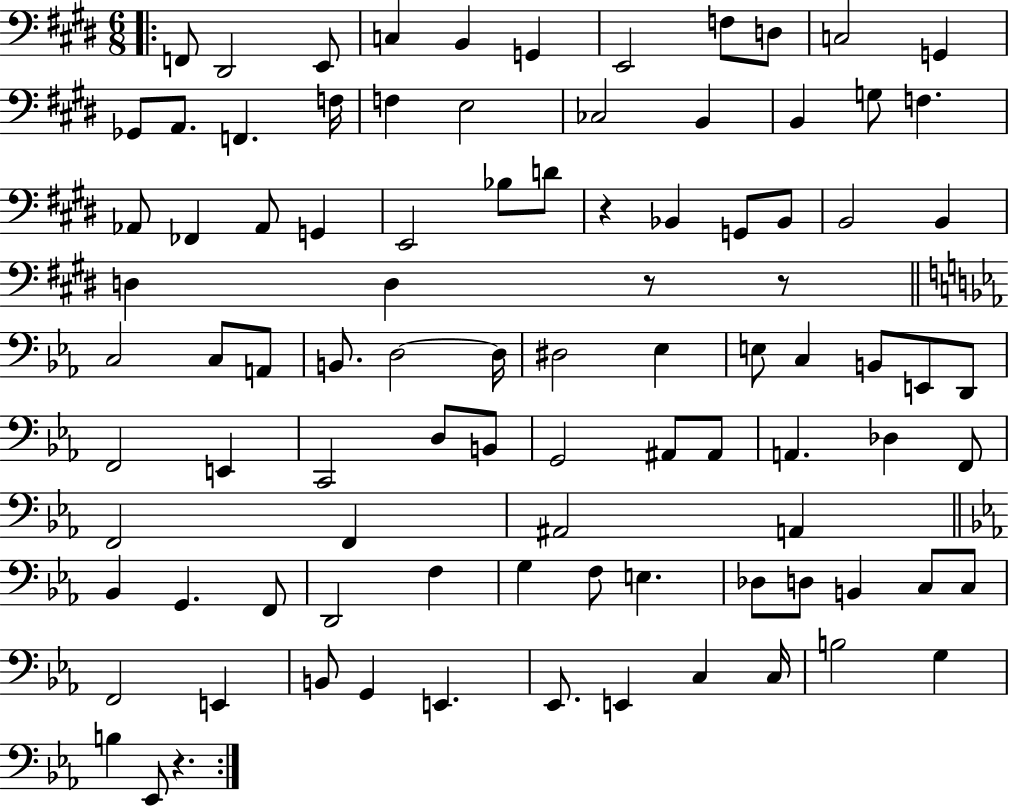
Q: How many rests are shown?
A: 4